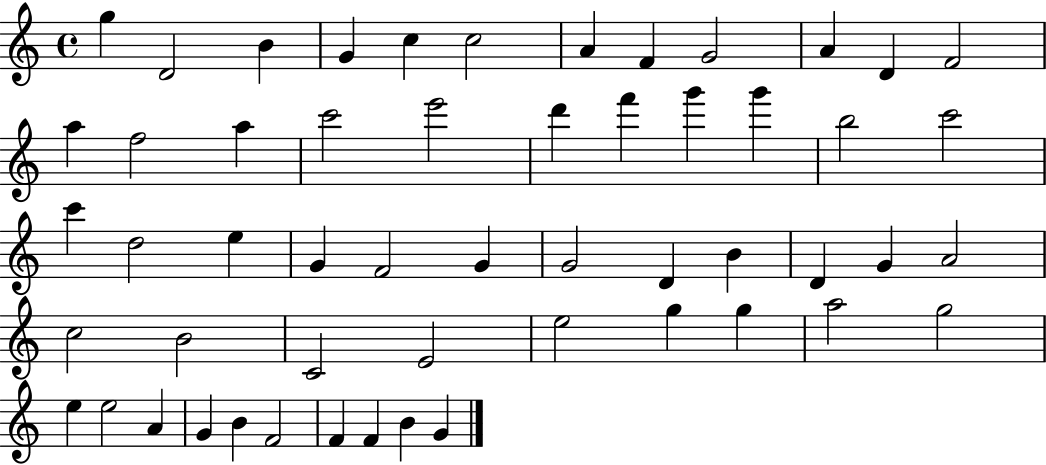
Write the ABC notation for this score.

X:1
T:
M:C
L:1/8
K:C
g2 D4 B2 | G2 c2 c4 | A2 F2 G4 | A2 D2 F4 |
a2 f4 a2 | c'4 e'4 | d'2 f'2 g'2 g'2 | b4 c'4 |
c'2 d4 e2 | G2 F4 G2 | G4 D2 B2 | D2 G2 A4 |
c4 B4 | C4 E4 | e4 g2 g2 | a4 g4 |
e2 e4 A2 | G2 B2 F4 | F2 F2 B2 G2 |]